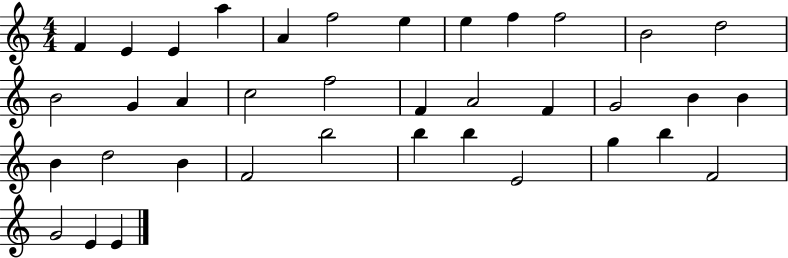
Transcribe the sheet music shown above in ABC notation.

X:1
T:
M:4/4
L:1/8
K:C
F2 E2 E2 a2 | A2 f4 e2 | e2 f2 f4 | B4 d4 |
B4 G2 A2 | c4 f4 | F2 A4 F2 | G4 B2 B2 |
B2 d4 B2 | F4 b4 | b2 b2 E4 | g2 b2 F4 |
G4 E2 E2 |]